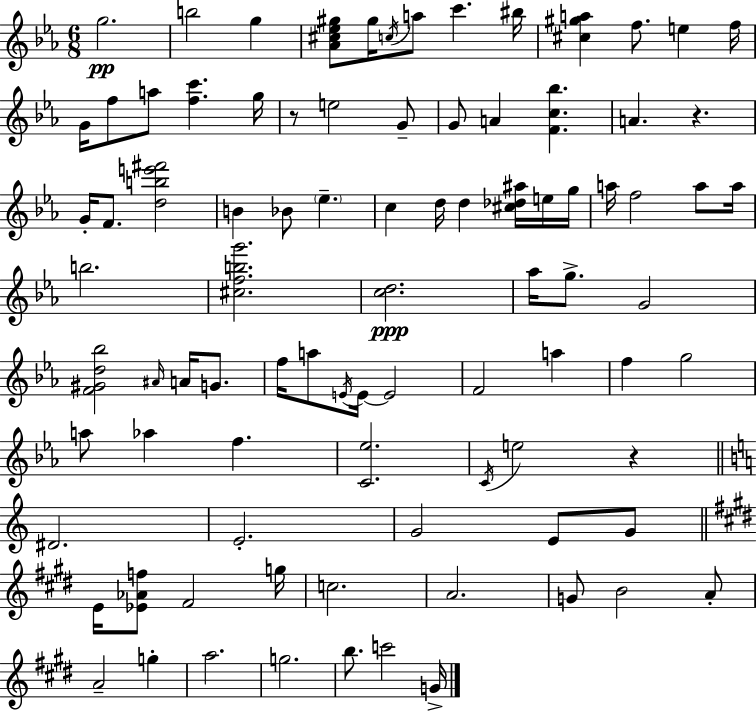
G5/h. B5/h G5/q [Ab4,C#5,Eb5,G#5]/e G#5/s {C5/s} A5/e C6/q. B#5/s [C#5,G#5,A5]/q F5/e. E5/q F5/s G4/s F5/e A5/e [F5,C6]/q. G5/s R/e E5/h G4/e G4/e A4/q [F4,C5,Bb5]/q. A4/q. R/q. G4/s F4/e. [D5,B5,E6,F#6]/h B4/q Bb4/e Eb5/q. C5/q D5/s D5/q [C#5,Db5,A#5]/s E5/s G5/s A5/s F5/h A5/e A5/s B5/h. [C#5,F5,B5,G6]/h. [C5,D5]/h. Ab5/s G5/e. G4/h [F4,G#4,D5,Bb5]/h {A#4/s} A4/s G4/e. F5/s A5/e {E4/s} E4/s E4/h F4/h A5/q F5/q G5/h A5/e Ab5/q F5/q. [C4,Eb5]/h. {C4/s} E5/h R/q D#4/h. E4/h. G4/h E4/e G4/e E4/s [Eb4,Ab4,F5]/e F#4/h G5/s C5/h. A4/h. G4/e B4/h A4/e A4/h G5/q A5/h. G5/h. B5/e. C6/h G4/s